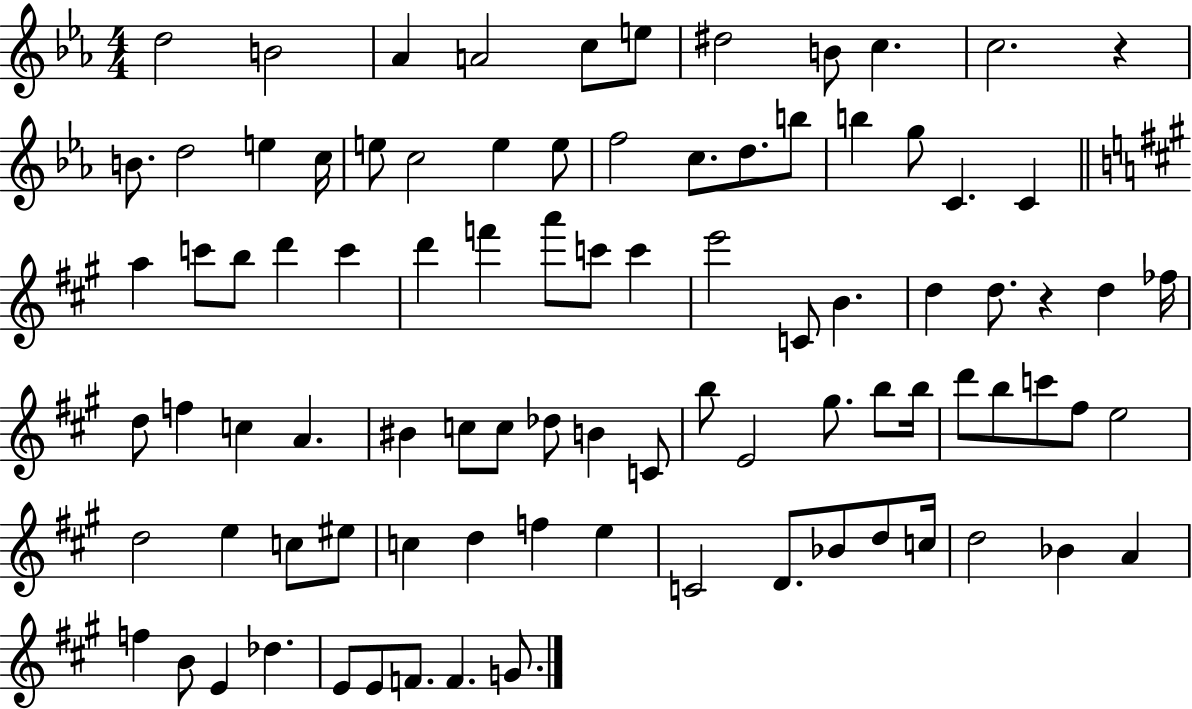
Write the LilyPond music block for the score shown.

{
  \clef treble
  \numericTimeSignature
  \time 4/4
  \key ees \major
  d''2 b'2 | aes'4 a'2 c''8 e''8 | dis''2 b'8 c''4. | c''2. r4 | \break b'8. d''2 e''4 c''16 | e''8 c''2 e''4 e''8 | f''2 c''8. d''8. b''8 | b''4 g''8 c'4. c'4 | \break \bar "||" \break \key a \major a''4 c'''8 b''8 d'''4 c'''4 | d'''4 f'''4 a'''8 c'''8 c'''4 | e'''2 c'8 b'4. | d''4 d''8. r4 d''4 fes''16 | \break d''8 f''4 c''4 a'4. | bis'4 c''8 c''8 des''8 b'4 c'8 | b''8 e'2 gis''8. b''8 b''16 | d'''8 b''8 c'''8 fis''8 e''2 | \break d''2 e''4 c''8 eis''8 | c''4 d''4 f''4 e''4 | c'2 d'8. bes'8 d''8 c''16 | d''2 bes'4 a'4 | \break f''4 b'8 e'4 des''4. | e'8 e'8 f'8. f'4. g'8. | \bar "|."
}